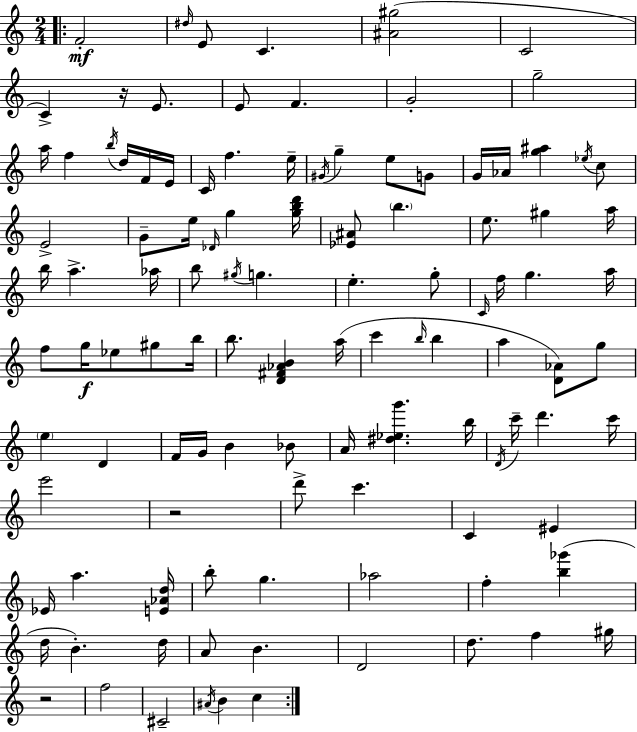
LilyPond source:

{
  \clef treble
  \numericTimeSignature
  \time 2/4
  \key c \major
  \repeat volta 2 { \bar ".|:" f'2-.\mf | \grace { dis''16 } e'8 c'4. | <ais' gis''>2( | c'2 | \break c'4->) r16 e'8. | e'8 f'4. | g'2-. | g''2-- | \break a''16 f''4 \acciaccatura { b''16 } d''16 f'16 e'16 | c'16 f''4. e''16-- | \acciaccatura { gis'16 } g''4-- e''8 g'8 | g'16 aes'16 <g'' ais''>4 \acciaccatura { ees''16 } c''8 | \break e'2-> | g'8-- e''16 \grace { des'16 } g''4 <g'' b'' d'''>16 | <ees' ais'>8 \parenthesize b''4. | e''8. gis''4 a''16 | \break b''16 a''4.-> aes''16 | b''8 \acciaccatura { gis''16 } g''4. | e''4.-. g''8-. | \grace { c'16 } f''16 g''4. a''16 | \break f''8 g''16\f ees''8 gis''8 b''16 | b''8. <d' fis' aes' b'>4 a''16( | c'''4 \grace { b''16 } b''4 | a''4 <d' aes'>8) g''8 | \break \parenthesize e''4 d'4 | f'16 g'16 b'4 bes'8 | a'16 <dis'' ees'' g'''>4. b''16 | \acciaccatura { d'16 } c'''16-- d'''4. c'''16 | \break e'''2 | r2 | d'''8-> c'''4. | c'4 eis'4 | \break ees'16 a''4. <e' aes' d''>16 | b''8-. g''4. | aes''2 | f''4-. <b'' ges'''>4( | \break d''16 b'4.-.) d''16 | a'8 b'4. | d'2 | d''8. f''4 gis''16 | \break r2 | f''2 | cis'2-- | \acciaccatura { ais'16 } b'4 c''4 | \break }
}